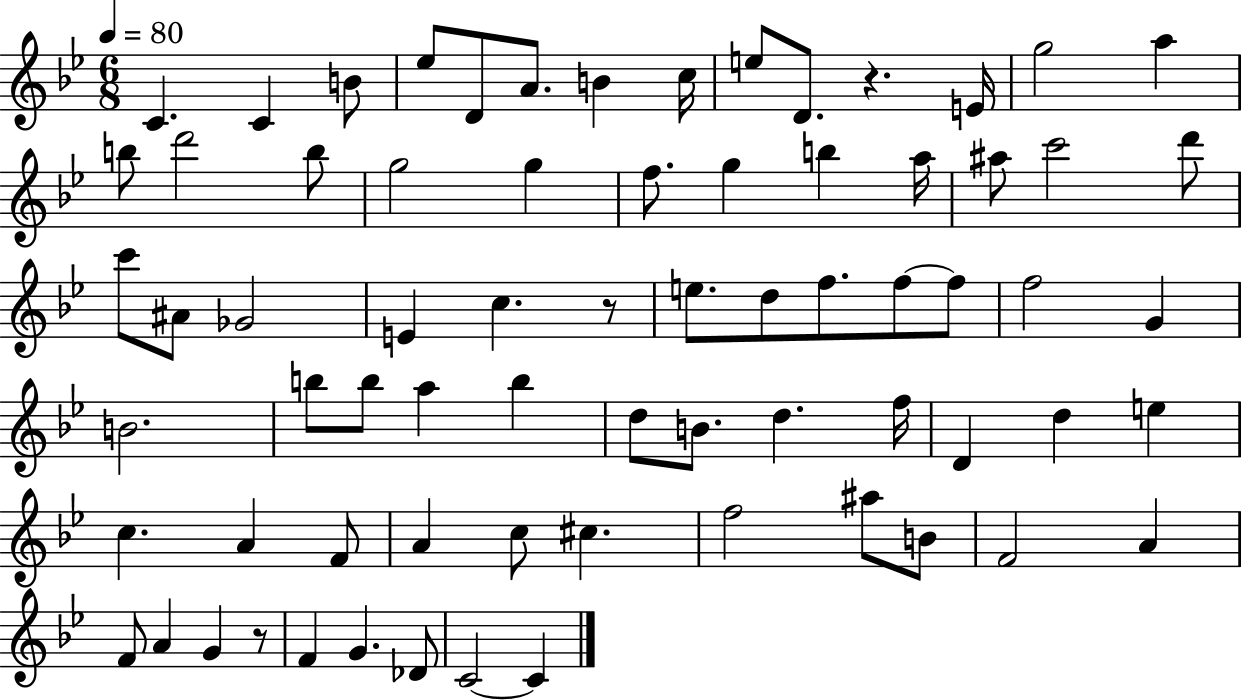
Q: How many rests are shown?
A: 3